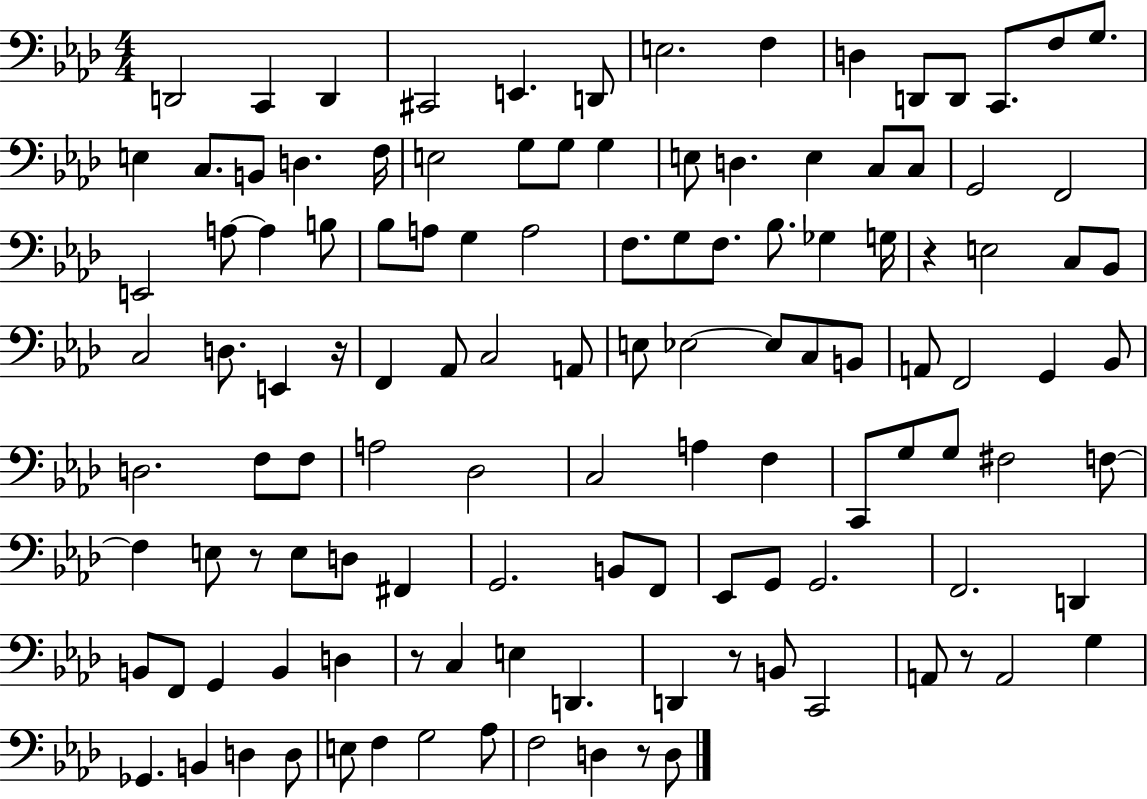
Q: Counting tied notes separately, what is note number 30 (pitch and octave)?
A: F2